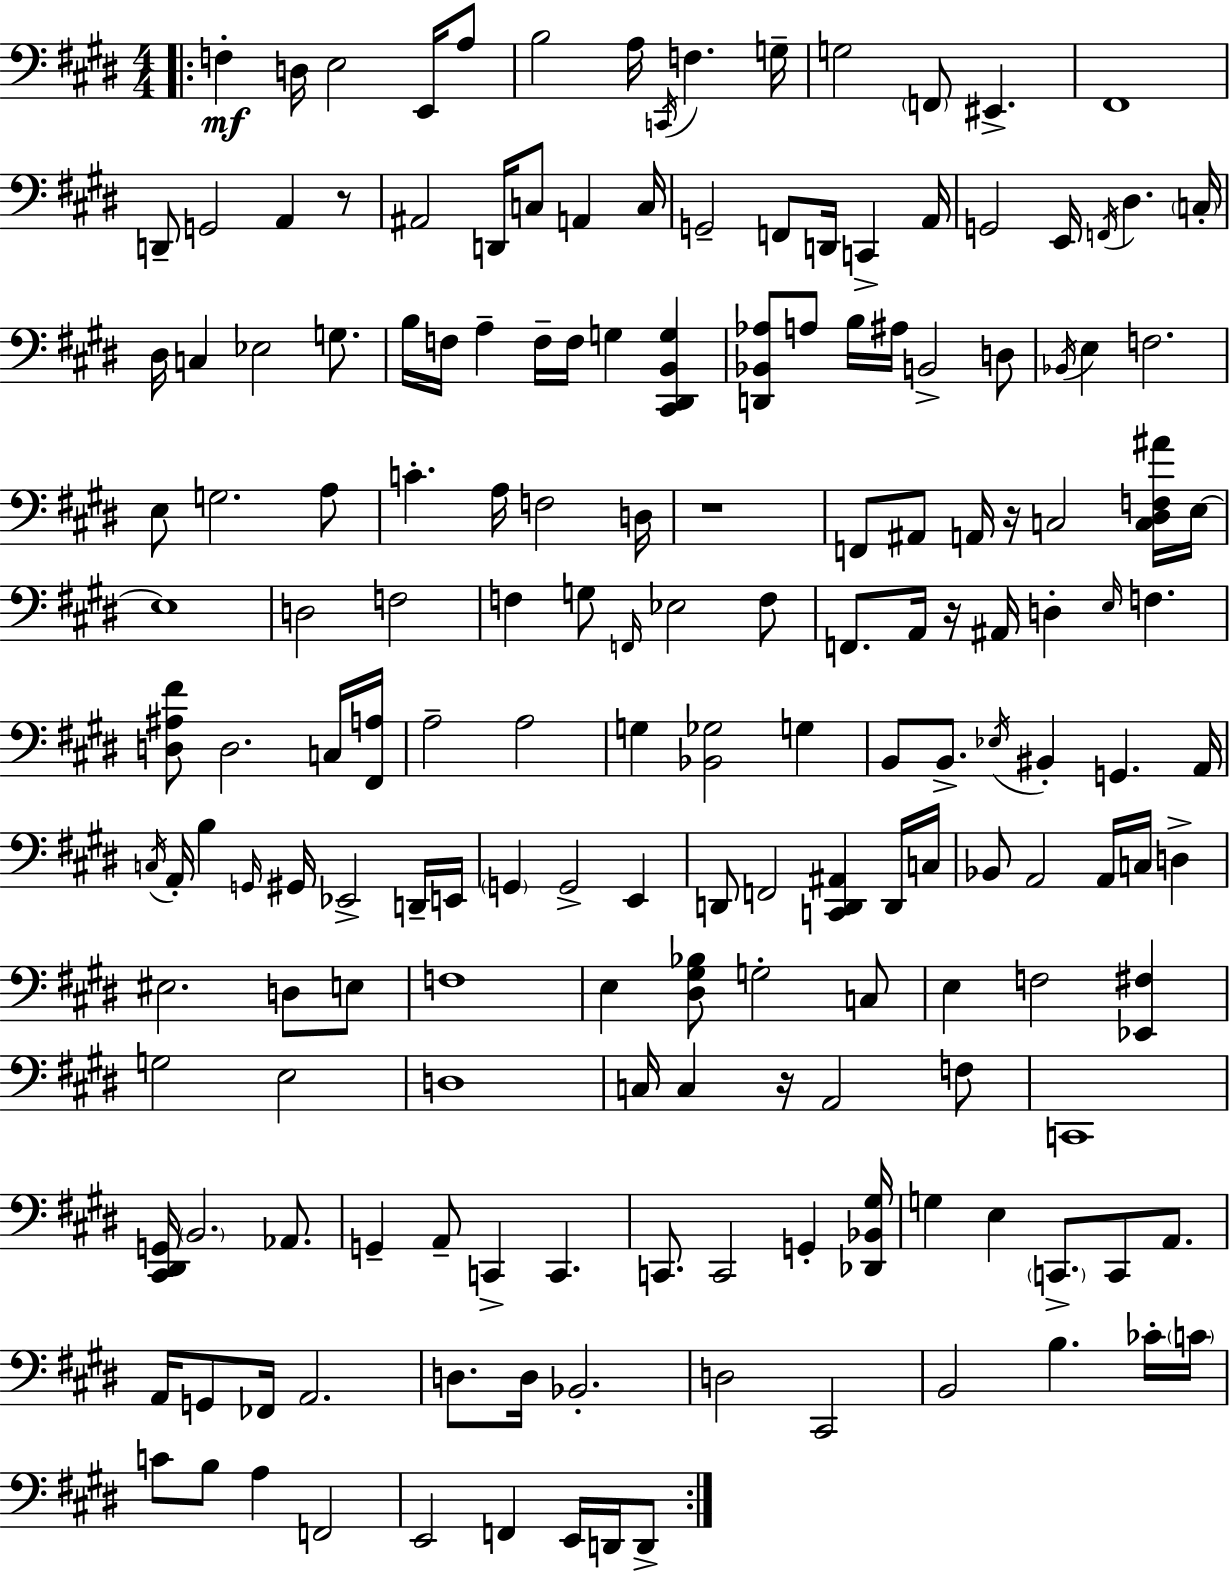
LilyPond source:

{
  \clef bass
  \numericTimeSignature
  \time 4/4
  \key e \major
  \repeat volta 2 { \bar ".|:" f4-.\mf d16 e2 e,16 a8 | b2 a16 \acciaccatura { c,16 } f4. g16-- | g2 \parenthesize f,8 eis,4.-> | fis,1 | \break d,8-- g,2 a,4 r8 | ais,2 d,16 c8 a,4 c16 | g,2-- f,8 d,16 c,4-> a,16 | g,2 e,16 \acciaccatura { f,16 } dis4. \parenthesize c16-. | \break dis16 c4 ees2 g8. | b16 f16 a4-- f16-- f16 g4 <cis, dis, b, g>4 | <d, bes, aes>8 a8 b16 ais16 b,2-> d8 | \acciaccatura { bes,16 } e4 f2. | \break e8 g2. a8 | c'4.-. a16 f2 d16 | r1 | f,8 ais,8 a,16 r16 c2 <c dis f ais'>16 e16~ | \break e1 | d2 f2 | f4 g8 \grace { f,16 } ees2 f8 | f,8. a,16 r16 ais,16 d4-. \grace { e16 } f4. | \break <d ais fis'>8 d2. c16 <fis, a>16 | a2-- a2 | g4 <bes, ges>2 g4 | b,8 b,8.-> \acciaccatura { ees16 } bis,4-. g,4. a,16 | \break \acciaccatura { c16 } a,16-. b4 \grace { g,16 } gis,16 ees,2-> d,16-- e,16 | \parenthesize g,4 g,2-> e,4 | d,8 f,2 <c, d, ais,>4 d,16 c16 | bes,8 a,2 a,16 c16 d4-> | \break eis2. d8 e8 | f1 | e4 <dis gis bes>8 g2-. c8 | e4 f2 <ees, fis>4 | \break g2 e2 | d1 | c16 c4 r16 a,2 f8 | c,1 | \break <cis, dis, g,>16 \parenthesize b,2. aes,8. | g,4-- a,8-- c,4-> c,4. | c,8. c,2 g,4-. <des, bes, gis>16 | g4 e4 \parenthesize c,8.-> c,8 a,8. | \break a,16 g,8 fes,16 a,2. | d8. d16 bes,2.-. | d2 cis,2 | b,2 b4. ces'16-. \parenthesize c'16 | \break c'8 b8 a4 f,2 | e,2 f,4 e,16 d,16 d,8-> | }
}